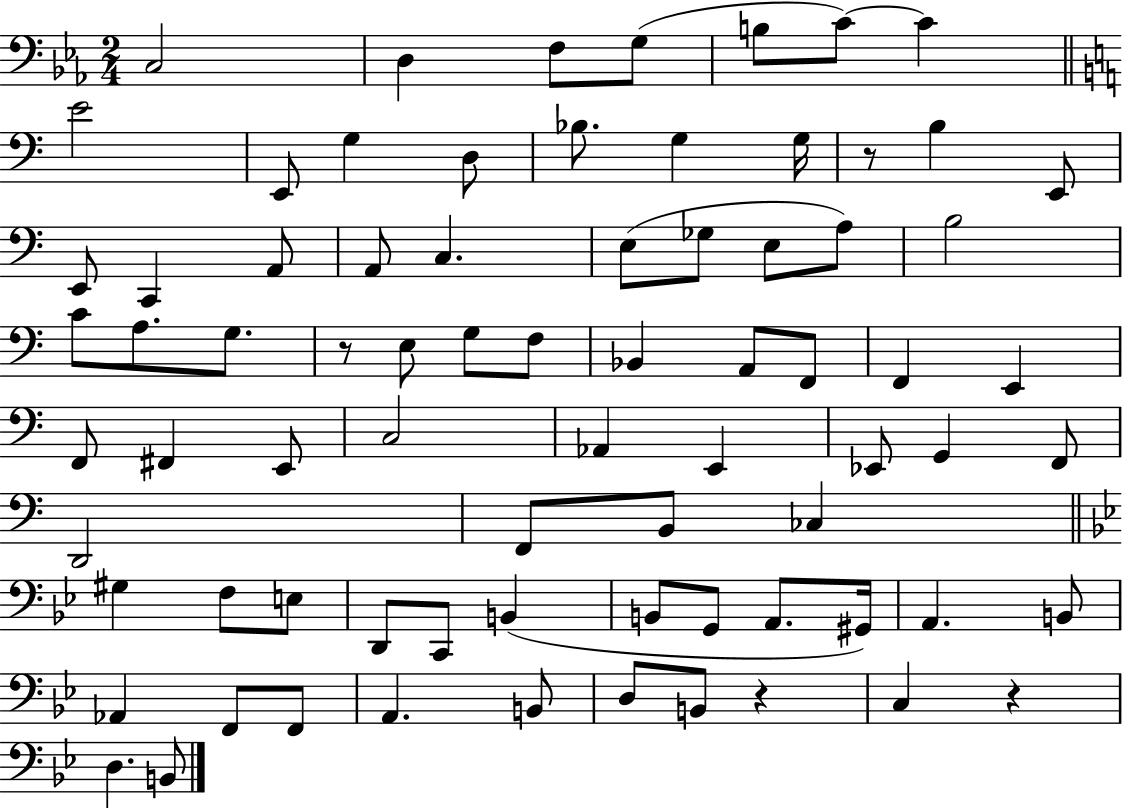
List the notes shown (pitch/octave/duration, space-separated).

C3/h D3/q F3/e G3/e B3/e C4/e C4/q E4/h E2/e G3/q D3/e Bb3/e. G3/q G3/s R/e B3/q E2/e E2/e C2/q A2/e A2/e C3/q. E3/e Gb3/e E3/e A3/e B3/h C4/e A3/e. G3/e. R/e E3/e G3/e F3/e Bb2/q A2/e F2/e F2/q E2/q F2/e F#2/q E2/e C3/h Ab2/q E2/q Eb2/e G2/q F2/e D2/h F2/e B2/e Cb3/q G#3/q F3/e E3/e D2/e C2/e B2/q B2/e G2/e A2/e. G#2/s A2/q. B2/e Ab2/q F2/e F2/e A2/q. B2/e D3/e B2/e R/q C3/q R/q D3/q. B2/e